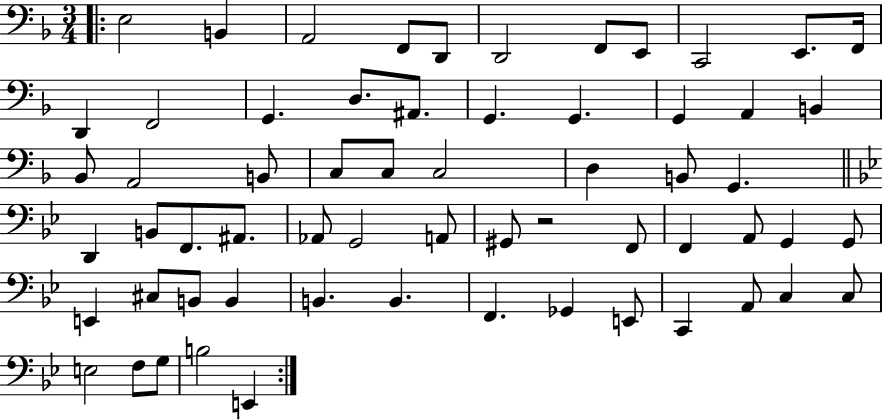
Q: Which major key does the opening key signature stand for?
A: F major